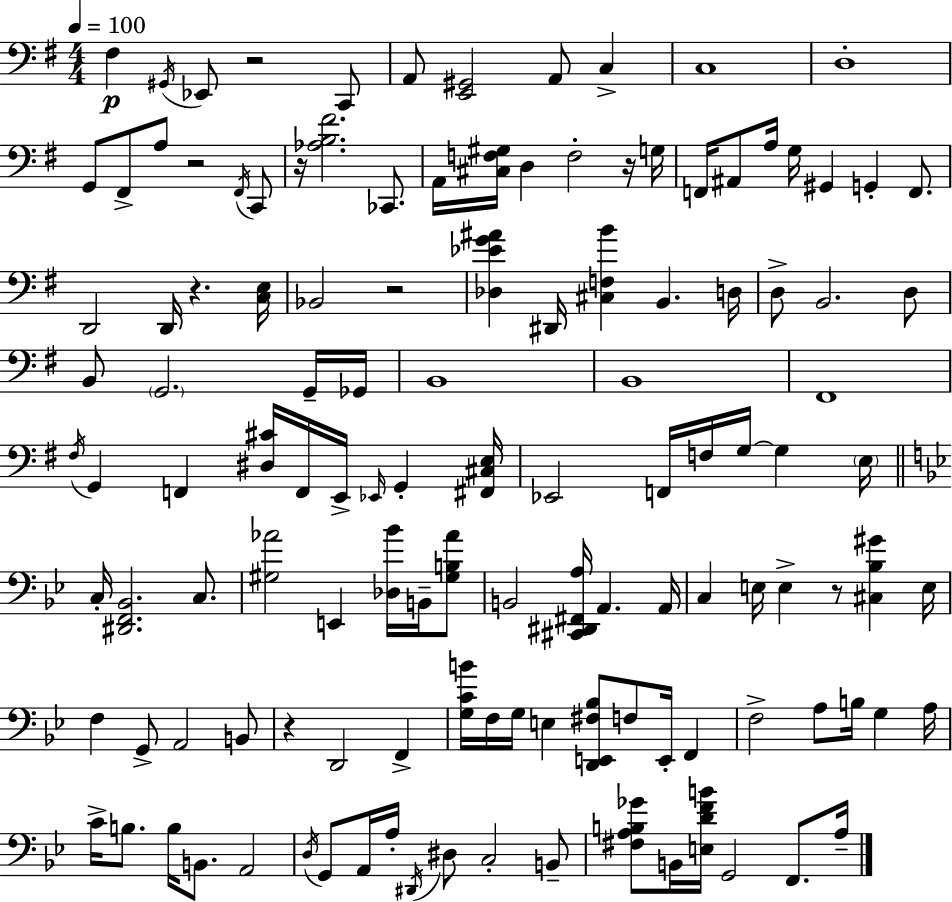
F#3/q {G#2/s} Eb2/e R/h C2/e A2/e [E2,G#2]/h A2/e C3/q C3/w D3/w G2/e F#2/e A3/e R/h {F#2/s} C2/e R/s [Ab3,B3,F#4]/h. Cb2/e. A2/s [C#3,F3,G#3]/s D3/q F3/h R/s G3/s F2/s A#2/e A3/s G3/s G#2/q G2/q F2/e. D2/h D2/s R/q. [C3,E3]/s Bb2/h R/h [Db3,Eb4,G4,A#4]/q D#2/s [C#3,F3,B4]/q B2/q. D3/s D3/e B2/h. D3/e B2/e G2/h. G2/s Gb2/s B2/w B2/w F#2/w {F#3/s} G2/q F2/q [D#3,C#4]/s F2/s E2/s {Eb2/s} G2/q [F#2,C#3,E3]/s Eb2/h F2/s F3/s G3/s G3/q E3/s C3/s [D#2,F2,Bb2]/h. C3/e. [G#3,Ab4]/h E2/q [Db3,Bb4]/s B2/s [G#3,B3,Ab4]/e B2/h [C#2,D#2,F#2,A3]/s A2/q. A2/s C3/q E3/s E3/q R/e [C#3,Bb3,G#4]/q E3/s F3/q G2/e A2/h B2/e R/q D2/h F2/q [G3,C4,B4]/s F3/s G3/s E3/q [D2,E2,F#3,Bb3]/e F3/e E2/s F2/q F3/h A3/e B3/s G3/q A3/s C4/s B3/e. B3/s B2/e. A2/h {D3/s} G2/e A2/s A3/s {D#2/s} D#3/e C3/h B2/e [F#3,A3,B3,Gb4]/e B2/s [E3,D4,F4,B4]/s G2/h F2/e. A3/s